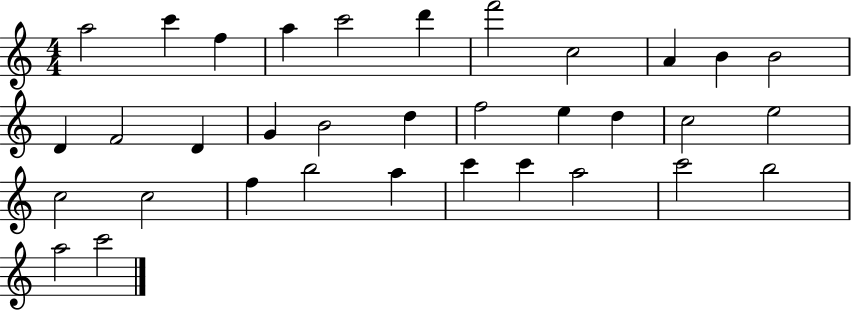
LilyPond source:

{
  \clef treble
  \numericTimeSignature
  \time 4/4
  \key c \major
  a''2 c'''4 f''4 | a''4 c'''2 d'''4 | f'''2 c''2 | a'4 b'4 b'2 | \break d'4 f'2 d'4 | g'4 b'2 d''4 | f''2 e''4 d''4 | c''2 e''2 | \break c''2 c''2 | f''4 b''2 a''4 | c'''4 c'''4 a''2 | c'''2 b''2 | \break a''2 c'''2 | \bar "|."
}